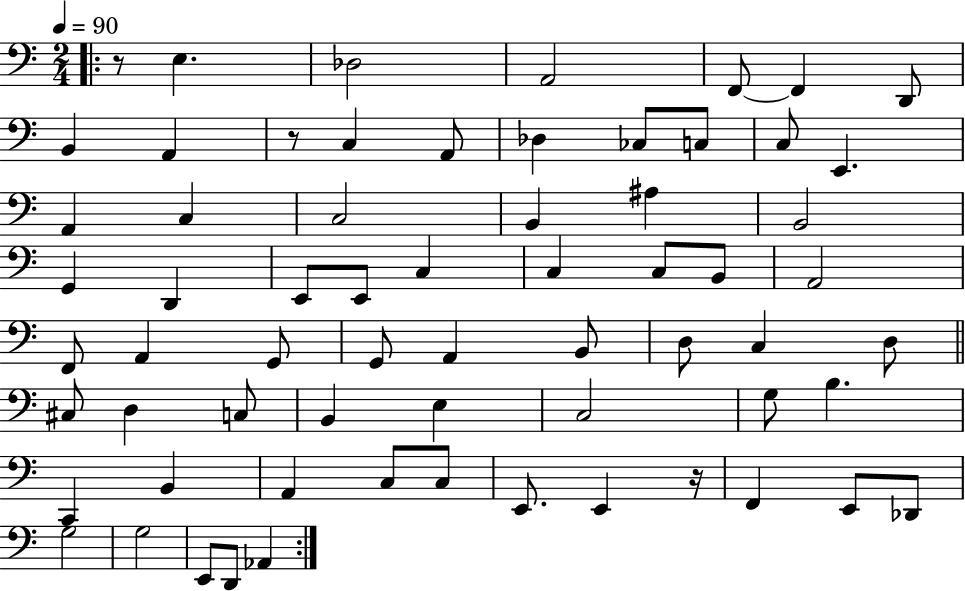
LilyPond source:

{
  \clef bass
  \numericTimeSignature
  \time 2/4
  \key c \major
  \tempo 4 = 90
  \repeat volta 2 { \bar ".|:" r8 e4. | des2 | a,2 | f,8~ f,4 d,8 | \break b,4 a,4 | r8 c4 a,8 | des4 ces8 c8 | c8 e,4. | \break a,4 c4 | c2 | b,4 ais4 | b,2 | \break g,4 d,4 | e,8 e,8 c4 | c4 c8 b,8 | a,2 | \break f,8 a,4 g,8 | g,8 a,4 b,8 | d8 c4 d8 | \bar "||" \break \key c \major cis8 d4 c8 | b,4 e4 | c2 | g8 b4. | \break c,4 b,4 | a,4 c8 c8 | e,8. e,4 r16 | f,4 e,8 des,8 | \break g2 | g2 | e,8 d,8 aes,4 | }
}